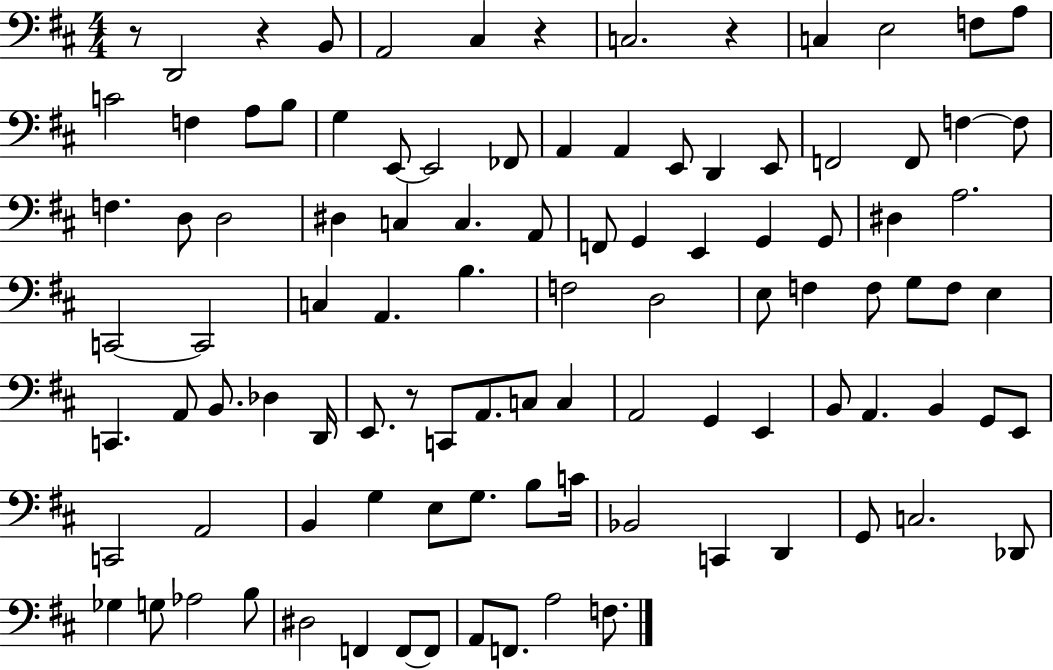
X:1
T:
M:4/4
L:1/8
K:D clef=bass
z D,,4 z2 B,, | A,,4 C,2 z2 | =C,6 z2 | =C,2 E,4 =F, A, |
=C4 =F,2 A, B, | G,2 E,,- E,,4 _F,, | A,,2 A,,2 E,, D,,2 E,, | =F,,4 =F,, =F,2- =F, |
=F,3 D, D,4 | ^D,2 =C,2 =C,3 A,, | =F,, G,,2 E,,2 G,,2 G,, | ^D,2 A,6 |
=C,,4- =C,,4 | =C,2 A,,3 B,3 | =F,4 D,4 | E, =F,2 =F, G, =F, E,2 |
=C,,3 A,, B,,3/2 _D,2 =D,,/2 | E,,3/2 z =C,, A,,3/2 =C, =C,2 | A,,4 G,,2 E,,2 | B,, A,,3 B,,2 G,, E,, |
=C,,4 A,,4 | B,,2 G,2 E, G,3/2 B, =C/2 | _B,,4 =C,,2 D,,2 | G,, =C,6 _D,, |
_G,2 =G, _A,4 B, | ^D,4 =F,,2 =F,,- =F,, | A,, =F,,3/2 A,4 =F,3/2 |]